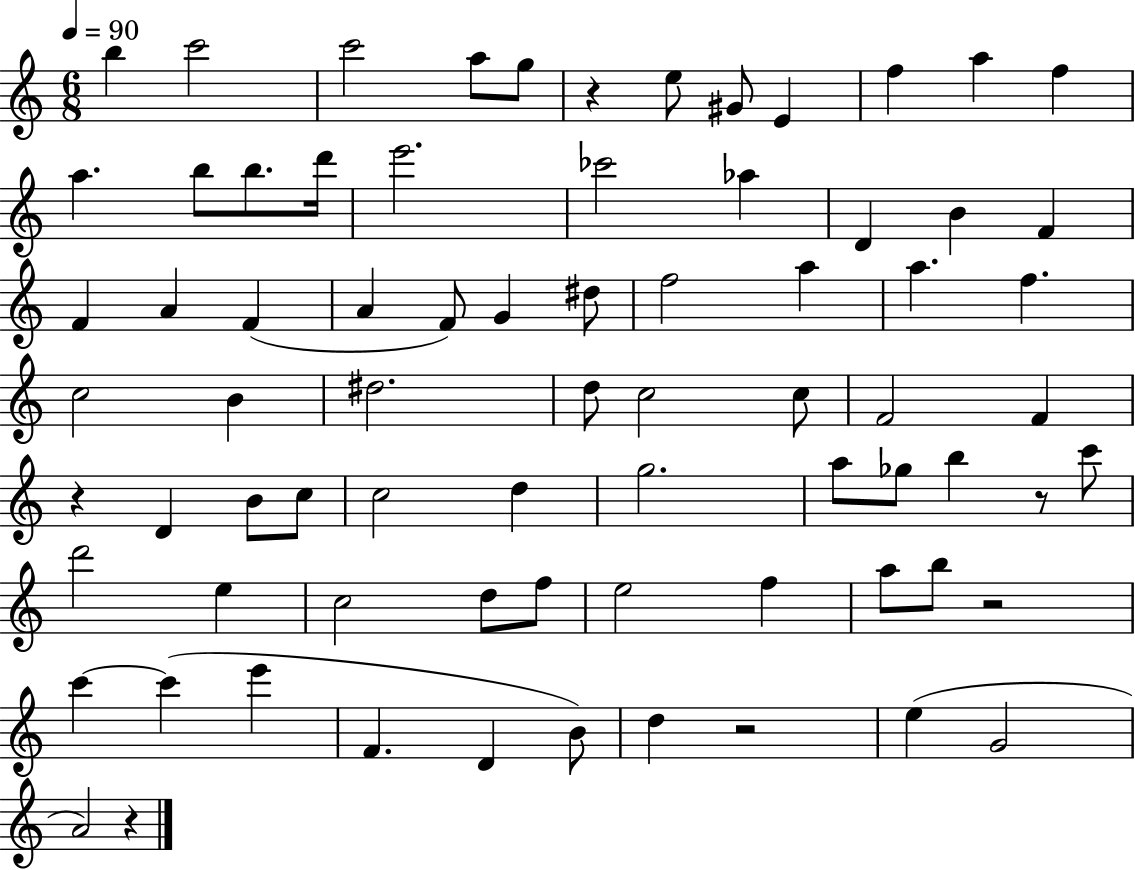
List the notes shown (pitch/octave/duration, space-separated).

B5/q C6/h C6/h A5/e G5/e R/q E5/e G#4/e E4/q F5/q A5/q F5/q A5/q. B5/e B5/e. D6/s E6/h. Cb6/h Ab5/q D4/q B4/q F4/q F4/q A4/q F4/q A4/q F4/e G4/q D#5/e F5/h A5/q A5/q. F5/q. C5/h B4/q D#5/h. D5/e C5/h C5/e F4/h F4/q R/q D4/q B4/e C5/e C5/h D5/q G5/h. A5/e Gb5/e B5/q R/e C6/e D6/h E5/q C5/h D5/e F5/e E5/h F5/q A5/e B5/e R/h C6/q C6/q E6/q F4/q. D4/q B4/e D5/q R/h E5/q G4/h A4/h R/q